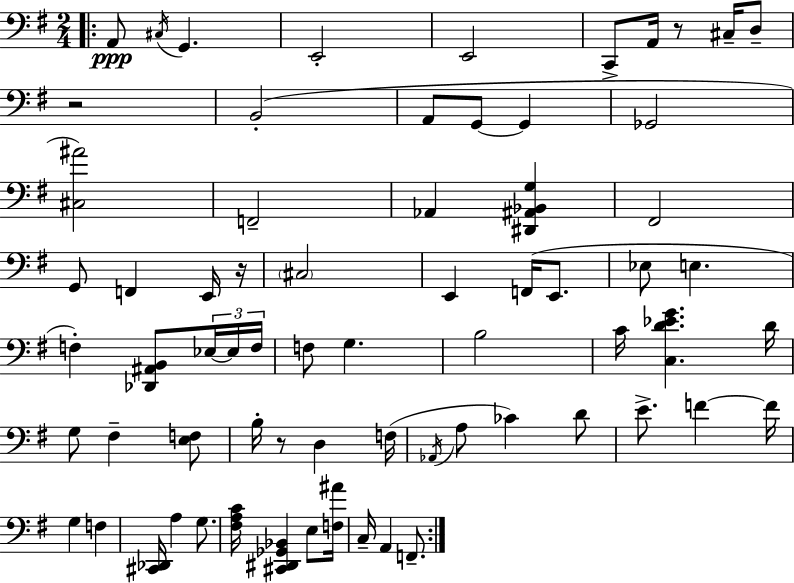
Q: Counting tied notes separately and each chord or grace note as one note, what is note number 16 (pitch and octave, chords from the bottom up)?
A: F2